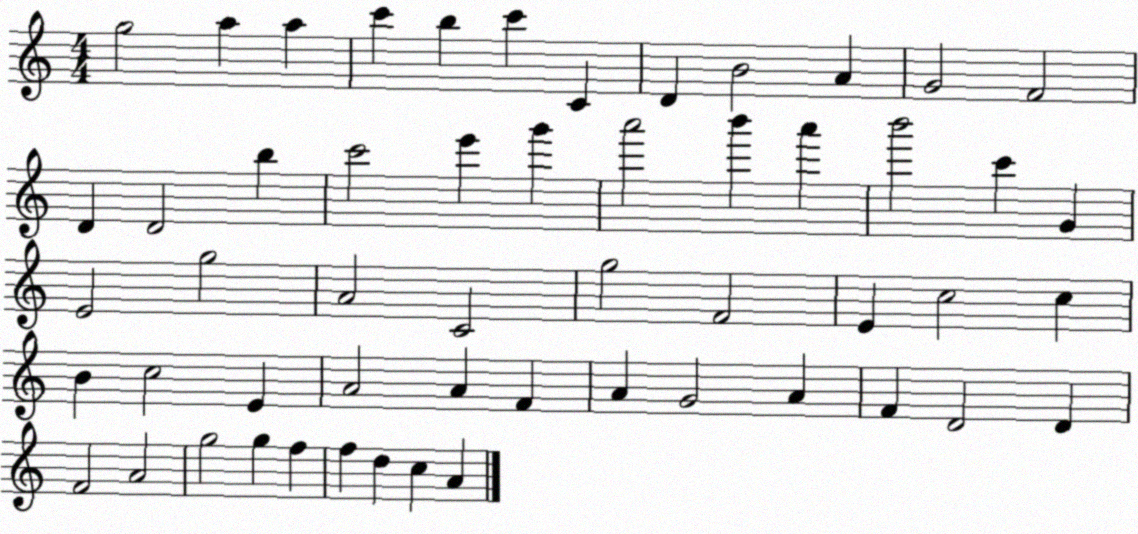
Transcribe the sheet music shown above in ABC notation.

X:1
T:
M:4/4
L:1/8
K:C
g4 a2 a2 | c'2 b2 c'2 C2 | D2 B4 A2 | G4 F4 |
D2 D4 b2 | c'4 e'2 g'2 | a'4 b'2 a'2 | b'4 c'2 G2 |
E4 g4 | A4 C4 | g4 F4 | E2 c4 c2 |
B2 c4 E2 | A4 A2 F2 | A2 G4 A2 | F2 D4 D2 |
F4 A4 | g4 g2 f2 | f2 d2 c2 A2 |]